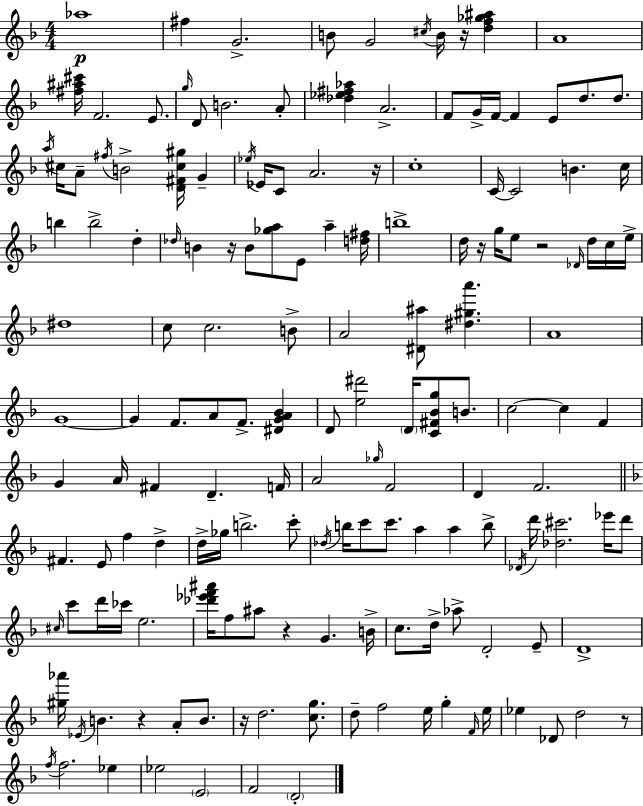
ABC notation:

X:1
T:
M:4/4
L:1/8
K:F
!p!_a8 | ^f2 !accent!G6 | =B G4 {/^c/2} =B/2 z/2 [df_g^a]2 | A8 |
[^f^a^c']/2 =F6 E3/2 | {g/2} D =B6 .A | [_d_e^f_a]2 !accent!=A6 | F !accent!G/2 F/2- F2 E d3/2 d3/2 |
{/a/2} ^c/2 !tenuto!A {/^f/2} !accent!=B4 [D^F^c^g]/2 !tenuto!=G2 | {/_e/2} _E/2 C A6 z/2 | .c8 | C/2- C4 =B3 c/2 |
=b2 !accent!=b4 .d2 | {_d/2} =B2 z/2 =B [_ga] E !tenuto!a2 [=d^f]/2 | !accent!=b8 | d/2 z/2 g/2 e z4 {_D/2} =d/2 c/2 !accent!e/2 |
^d8 | c c6 !accent!=B | A4 [^D^a] [^d^g=a']3 | A8 |
G8- | G2 F3/2 A !accent!F3/2 [^DGAB]2 | D [e^d']4 =D/2 [C^FBg] =B3/2 | c4- c2 F2 |
G2 A/2 ^F2 !tenuto!D3 =F/2 | A4 {_g/2} F4 | D2 F6 ||
K:F
^F3 E =f2 !accent!d2 | !accent!d/2 _g/2 !accent!=b6 .c' | {/_d/2} =b/2 c' c'3/2 a2 a2 !accent!=b | {/_D/2} =d'/2 [_d^c']6 _e'/2 =d' |
{^c/2} =c' d'/2 _c'/2 e6 | [_d'_e'f'^a']/2 f ^a z2 G3 !accent!=B/2 | c3/2 !accent!d/2 !accent!_a .D4 !tenuto!E | !accent!D8 |
[^g_a']/2 {/_E/2} =B3 z2 .=A =B3/2 | z/2 d6 [cg]3/2 | !tenuto!d f4 e/2 .g2 {F/2} e/2 | _e2 _D =d4 z |
{/f/2} f6 _e2 | _e4 =E4 | F4 .D4 |]